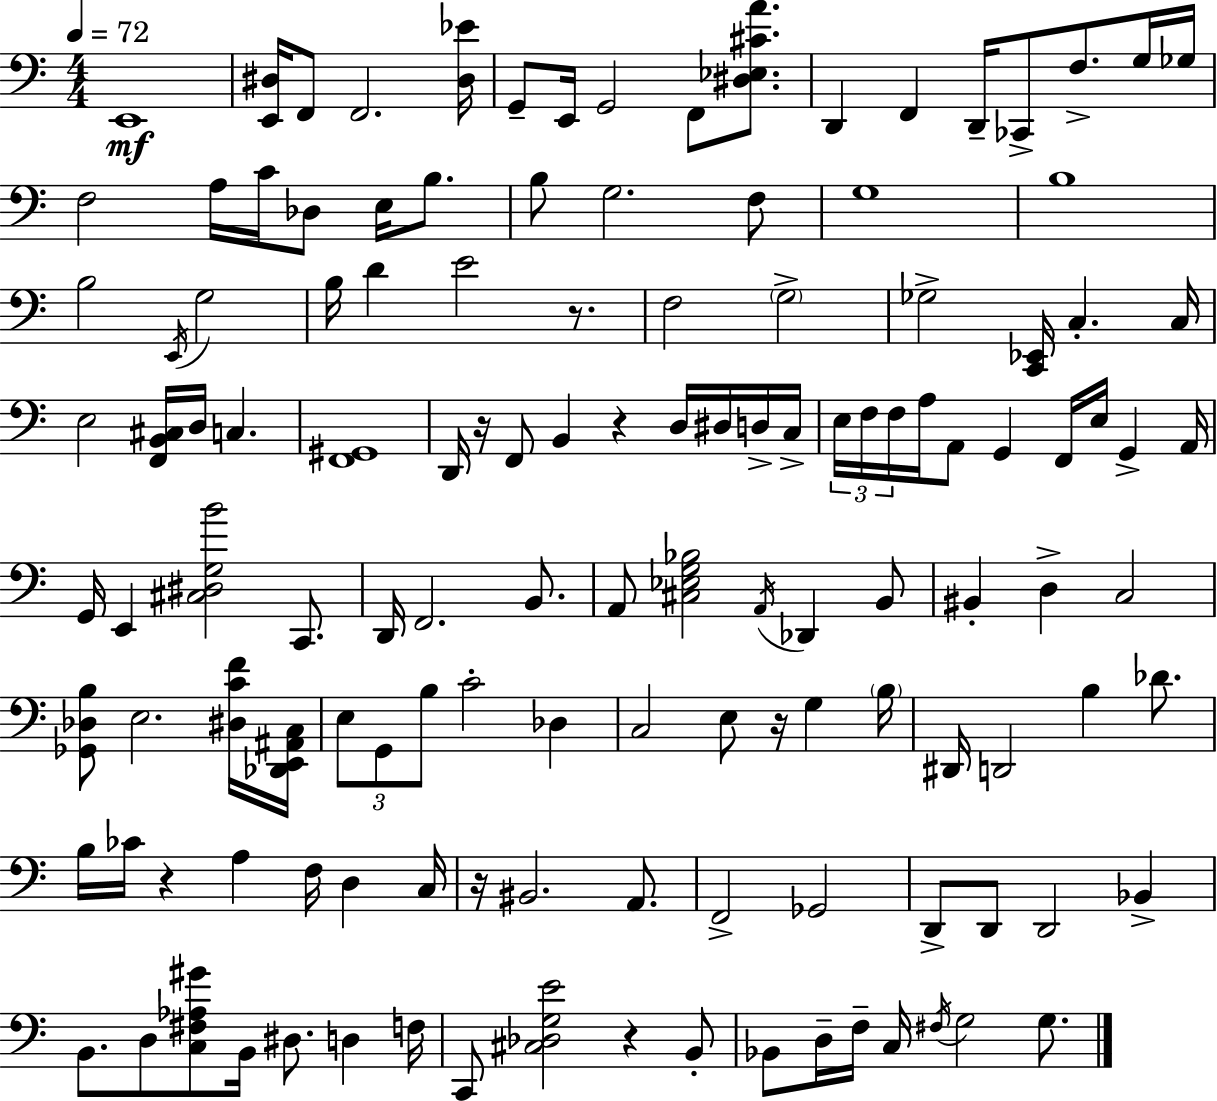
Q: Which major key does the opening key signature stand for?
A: C major